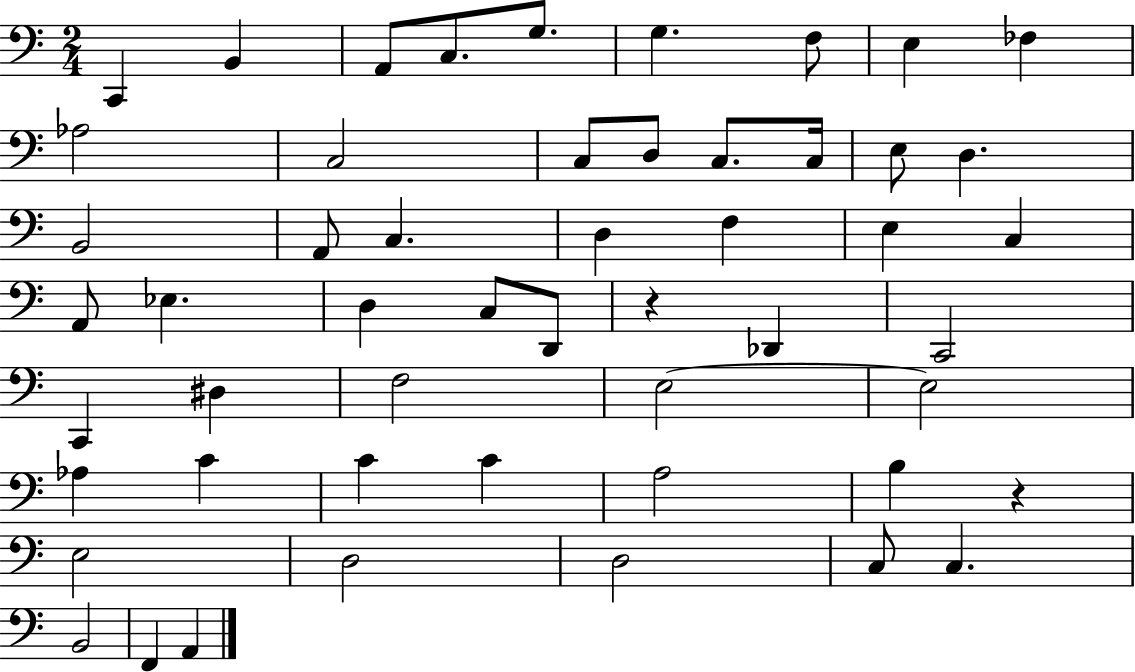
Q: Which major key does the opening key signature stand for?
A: C major